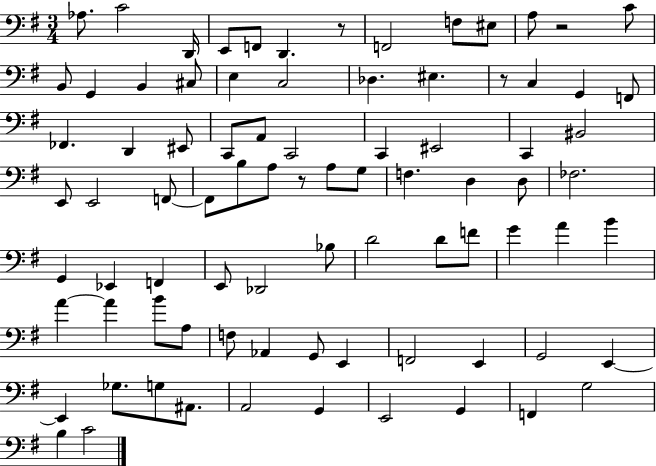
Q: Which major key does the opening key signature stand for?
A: G major